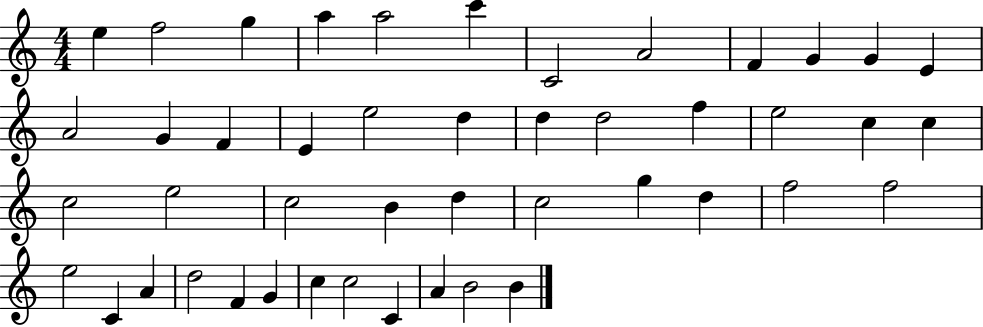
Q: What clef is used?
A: treble